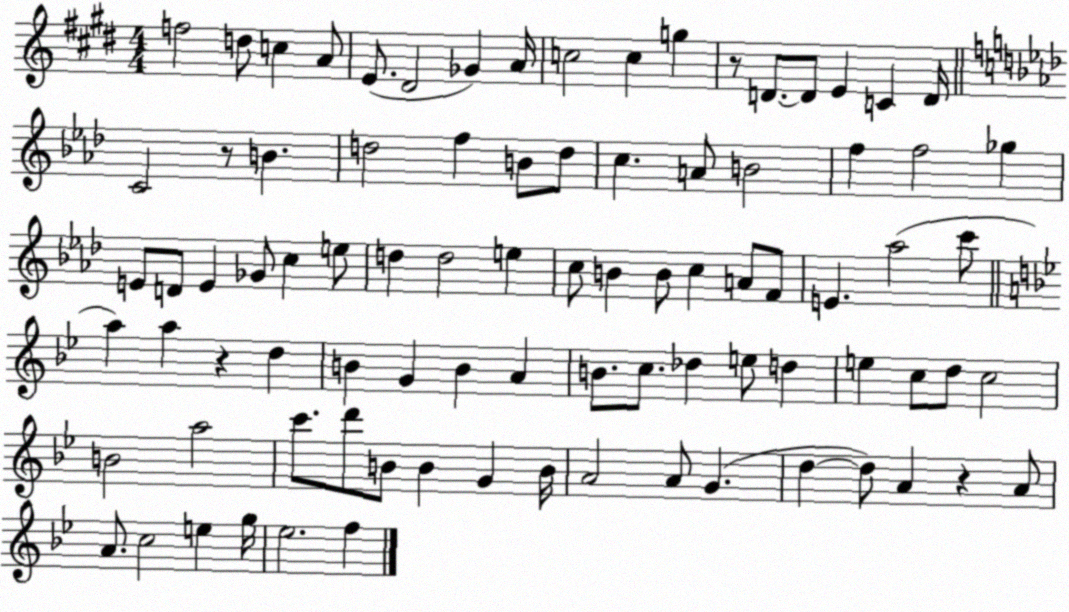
X:1
T:
M:4/4
L:1/8
K:E
=f4 =d =c2 A | (E3/2 D4 _G2) A/2 | =c4 =c2 =g2 | z =D3/2- =D E2 =C2 =D/2 ||
K:Fm
C4 z =B3 | =d4 f2 =B =d | c3 =A =B4 | f2 f4 _g2 |
=E =D =E2 _G c2 =e | =d2 =d4 =e2 | c =B2 =B c2 =A F | =E3 (a4 c' ||
K:Gm
a2) a2 z2 d2 | =B2 G2 =B2 A2 | =B3/2 c3/2 _d2 =e =d2 | =e2 c d c4 |
=B4 a4 | c'3/2 d' =B =B2 G2 =B/2 | A4 A (G3 | d2- d) A2 z2 A |
A3/2 c4 =e2 g/2 | e6 f2 |]